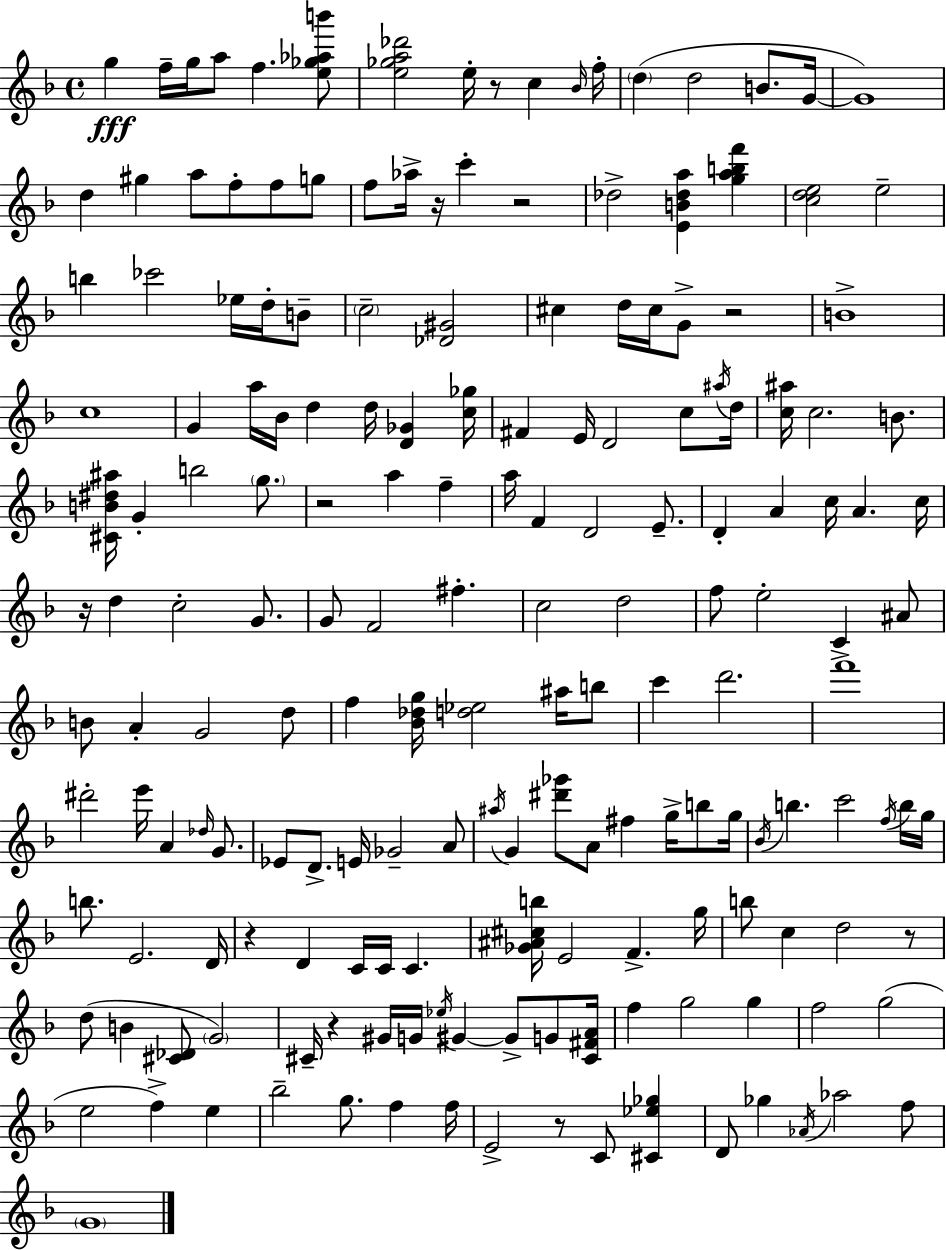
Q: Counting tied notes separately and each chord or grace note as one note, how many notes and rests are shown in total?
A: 179